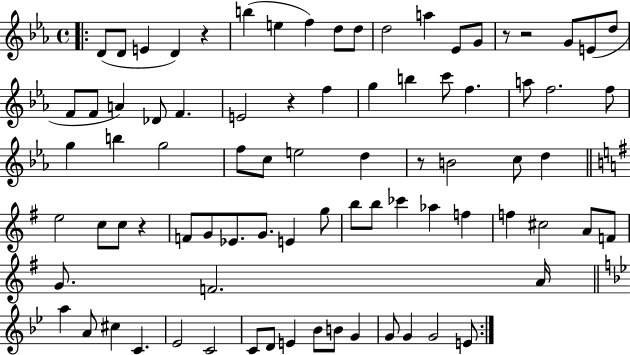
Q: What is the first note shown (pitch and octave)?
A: D4